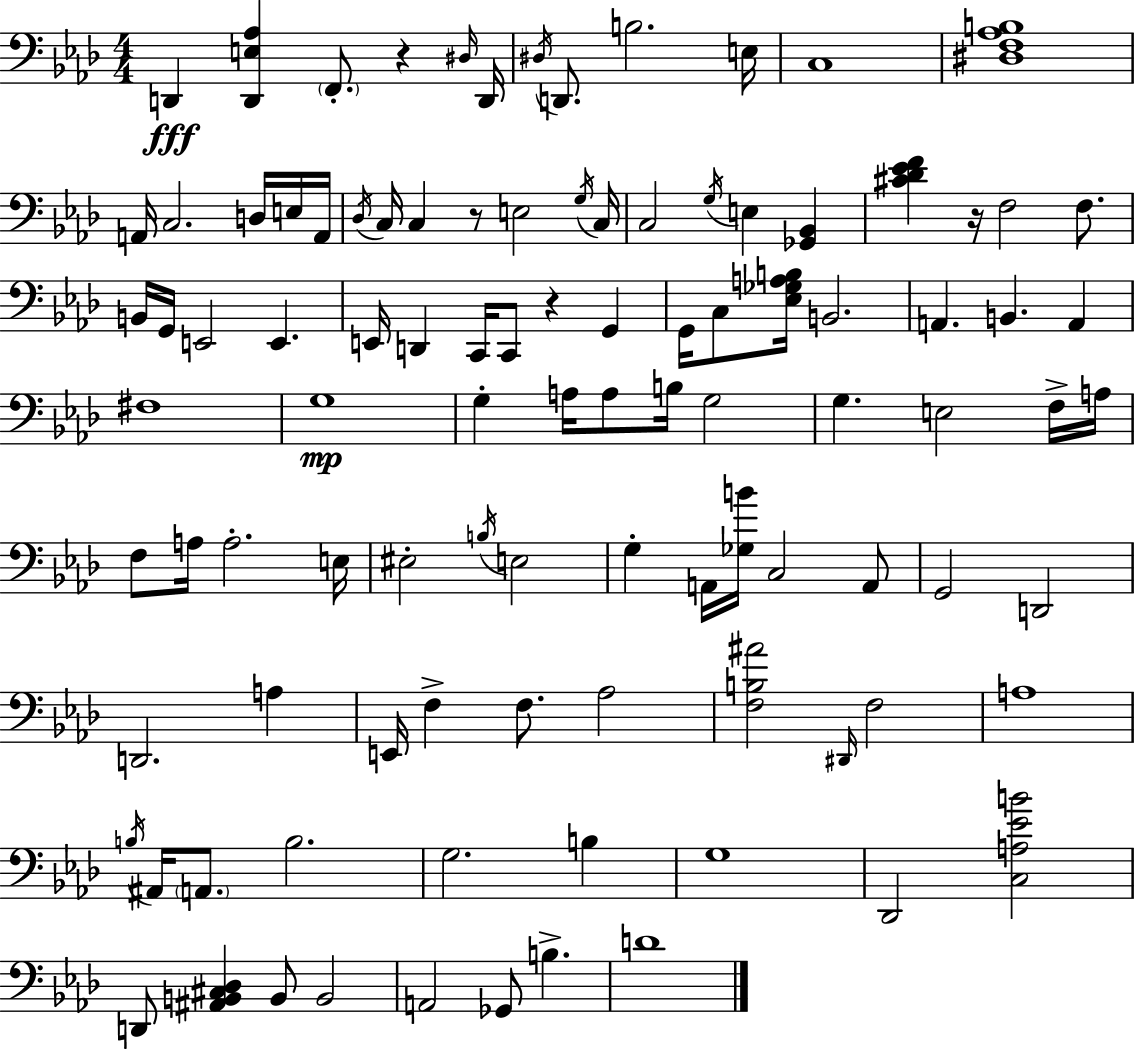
D2/q [D2,E3,Ab3]/q F2/e. R/q {D#3/s} D2/s {D#3/s} D2/e. B3/h. E3/s C3/w [D#3,F3,Ab3,B3]/w A2/s C3/h. D3/s E3/s A2/s {Db3/s} C3/s C3/q R/e E3/h {G3/s} C3/s C3/h {G3/s} E3/q [Gb2,Bb2]/q [C#4,Db4,Eb4,F4]/q R/s F3/h F3/e. B2/s G2/s E2/h E2/q. E2/s D2/q C2/s C2/e R/q G2/q G2/s C3/e [Eb3,Gb3,A3,B3]/s B2/h. A2/q. B2/q. A2/q F#3/w G3/w G3/q A3/s A3/e B3/s G3/h G3/q. E3/h F3/s A3/s F3/e A3/s A3/h. E3/s E#3/h {B3/s} E3/h G3/q A2/s [Gb3,B4]/s C3/h A2/e G2/h D2/h D2/h. A3/q E2/s F3/q F3/e. Ab3/h [F3,B3,A#4]/h {D#2/s} F3/h A3/w {B3/s} A#2/s A2/e. B3/h. G3/h. B3/q G3/w Db2/h [C3,A3,Eb4,B4]/h D2/e [A#2,B2,C#3,Db3]/q B2/e B2/h A2/h Gb2/e B3/q. D4/w